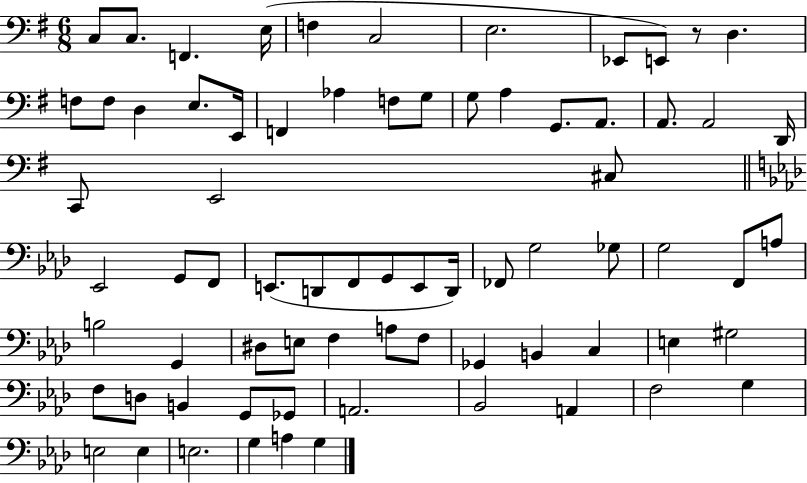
C3/e C3/e. F2/q. E3/s F3/q C3/h E3/h. Eb2/e E2/e R/e D3/q. F3/e F3/e D3/q E3/e. E2/s F2/q Ab3/q F3/e G3/e G3/e A3/q G2/e. A2/e. A2/e. A2/h D2/s C2/e E2/h C#3/e Eb2/h G2/e F2/e E2/e. D2/e F2/e G2/e E2/e D2/s Fb2/e G3/h Gb3/e G3/h F2/e A3/e B3/h G2/q D#3/e E3/e F3/q A3/e F3/e Gb2/q B2/q C3/q E3/q G#3/h F3/e D3/e B2/q G2/e Gb2/e A2/h. Bb2/h A2/q F3/h G3/q E3/h E3/q E3/h. G3/q A3/q G3/q